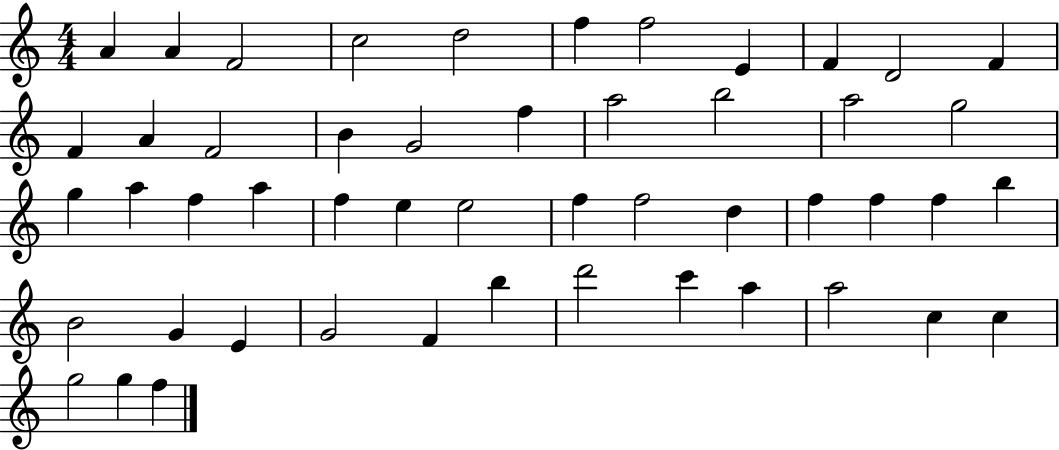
A4/q A4/q F4/h C5/h D5/h F5/q F5/h E4/q F4/q D4/h F4/q F4/q A4/q F4/h B4/q G4/h F5/q A5/h B5/h A5/h G5/h G5/q A5/q F5/q A5/q F5/q E5/q E5/h F5/q F5/h D5/q F5/q F5/q F5/q B5/q B4/h G4/q E4/q G4/h F4/q B5/q D6/h C6/q A5/q A5/h C5/q C5/q G5/h G5/q F5/q